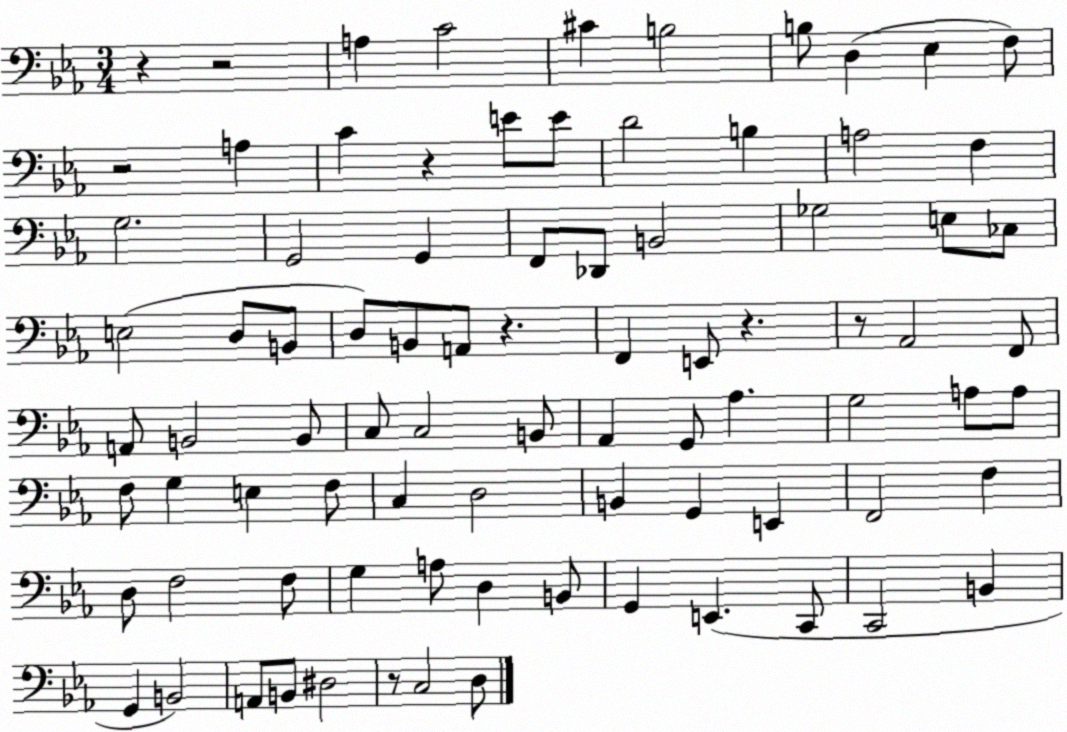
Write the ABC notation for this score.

X:1
T:
M:3/4
L:1/8
K:Eb clef=bass
z2 z4 | =A,2 C4 | ^C2 =B,4 | =B, (D,2 E,2 F,) |
z4 =A,2 | C2 z2 =E =E | D4 =B,2 | =A,4 F,2 |
G,6 | G,,4 G,,2 | F,, _D,, =B,,4 | _G,4 =E, _C, |
(=E,4 D, =B,, | D,) =B,, =A,, z3 | F,,2 =E,, z3 | z A,,4 F,, |
=A,, =B,,4 =B,, | C, C,4 =B,, | A,,2 G,, A,3 | G,4 =A, =A, |
F, G,2 =E,2 F, | C,2 D,4 | =B,,2 G,,2 =E,,2 | F,,4 F,2 |
D, F,4 F, | G,2 =A, D,2 =B,, | G,,2 (=E,,3 C,, | C,,4 =B,,2 |
G,,2 =B,,4) | =A,, =B,, ^D,4 | z C,4 D, |]